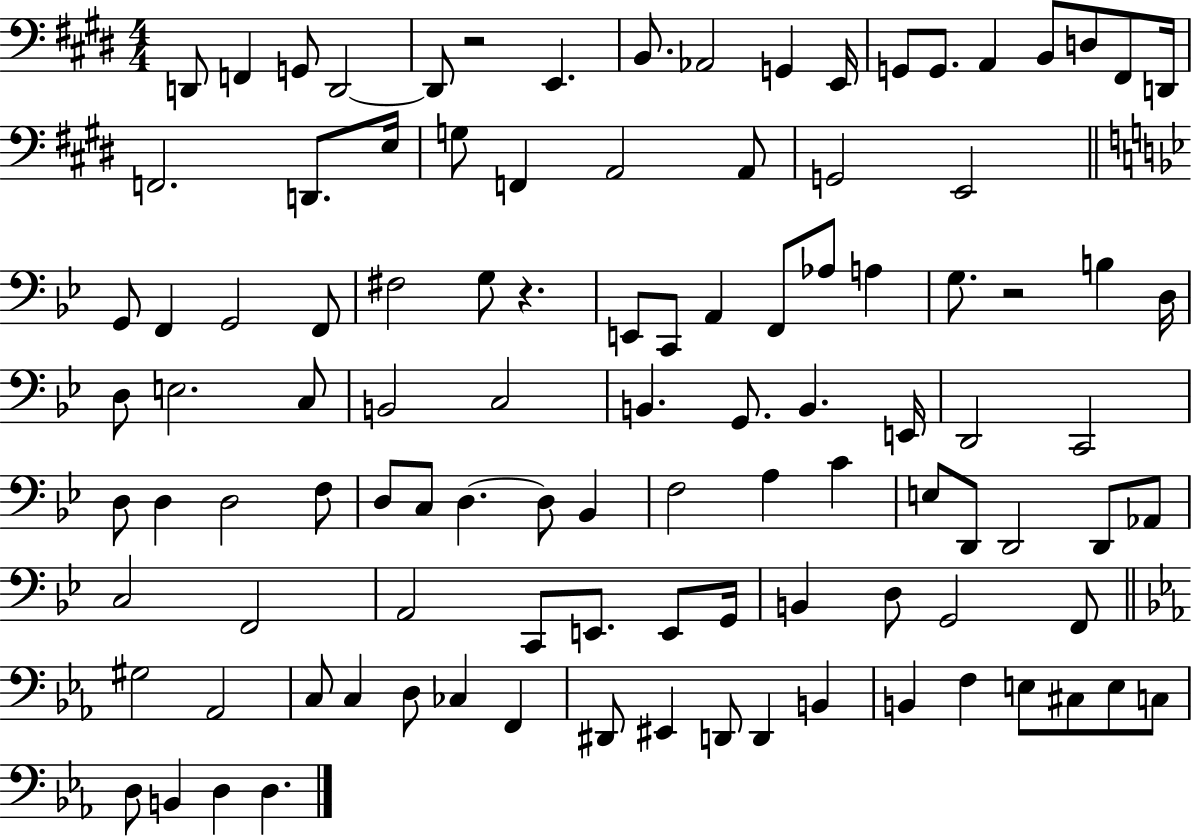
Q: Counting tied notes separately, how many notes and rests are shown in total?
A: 105